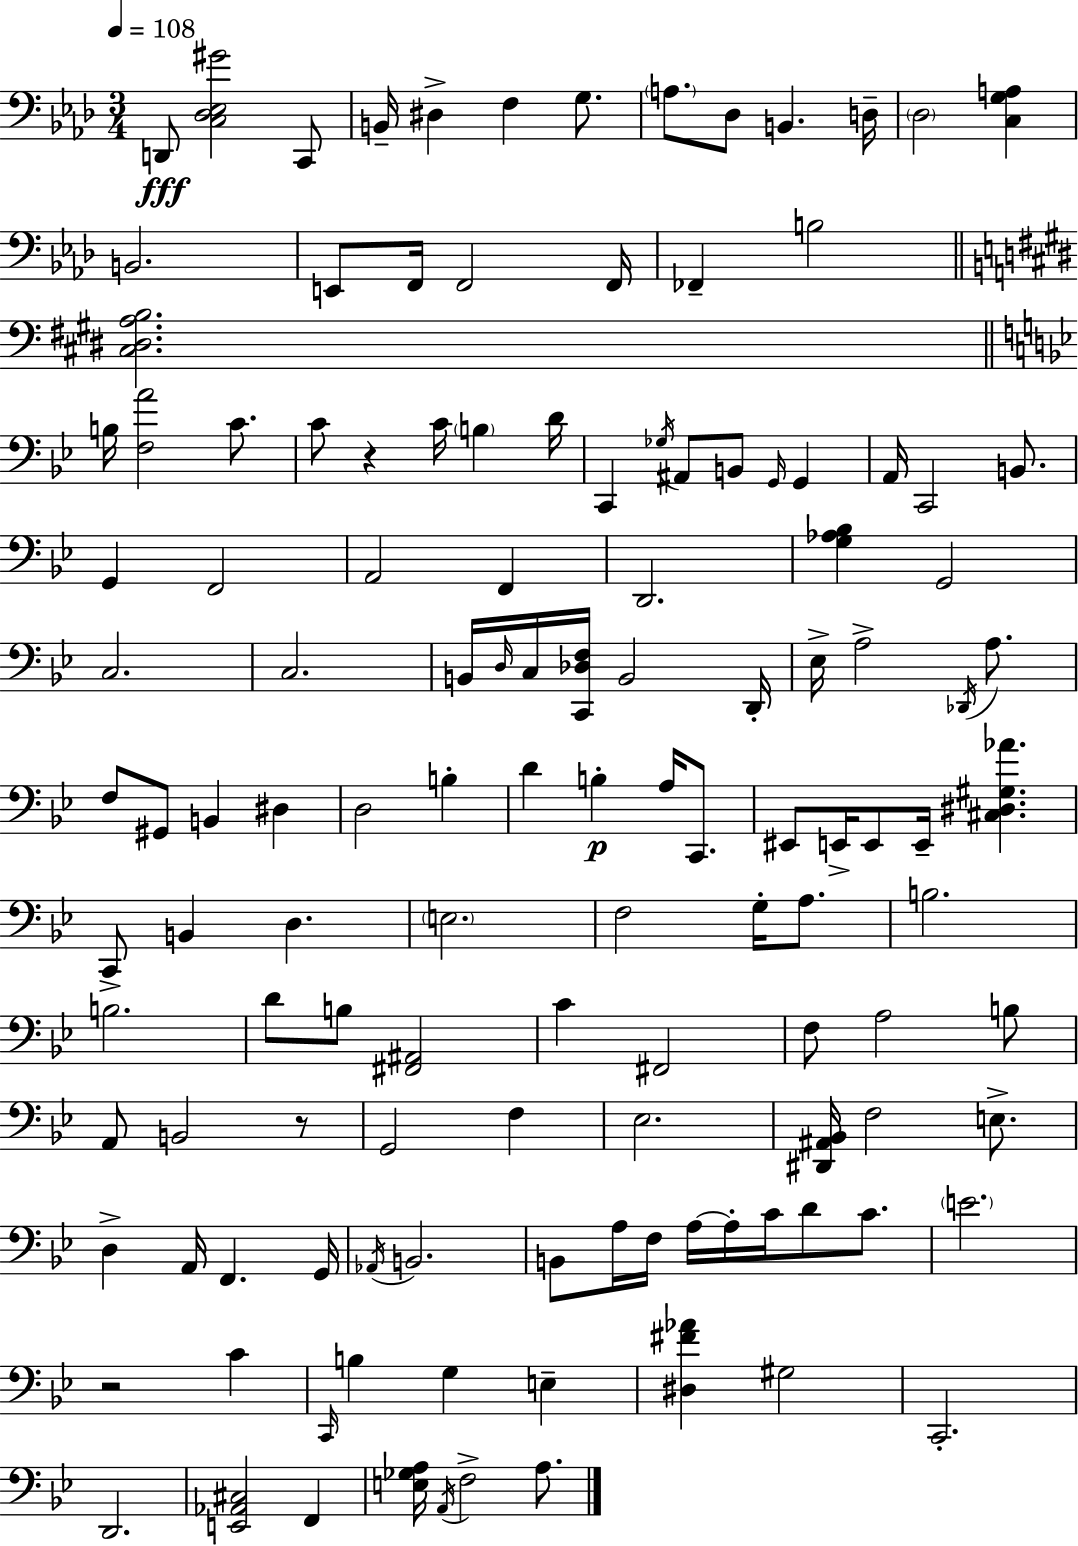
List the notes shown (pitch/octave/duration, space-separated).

D2/e [C3,Db3,Eb3,G#4]/h C2/e B2/s D#3/q F3/q G3/e. A3/e. Db3/e B2/q. D3/s Db3/h [C3,G3,A3]/q B2/h. E2/e F2/s F2/h F2/s Fb2/q B3/h [C#3,D#3,A3,B3]/h. B3/s [F3,A4]/h C4/e. C4/e R/q C4/s B3/q D4/s C2/q {Gb3/s} A#2/e B2/e {G2/s} G2/q A2/s C2/h B2/e. G2/q F2/h A2/h F2/q D2/h. [G3,Ab3,Bb3]/q G2/h C3/h. C3/h. B2/s {D3/s} C3/s [C2,Db3,F3]/s B2/h D2/s Eb3/s A3/h {Db2/s} A3/e. F3/e G#2/e B2/q D#3/q D3/h B3/q D4/q B3/q A3/s C2/e. E#2/e E2/s E2/e E2/s [C#3,D#3,G#3,Ab4]/q. C2/e B2/q D3/q. E3/h. F3/h G3/s A3/e. B3/h. B3/h. D4/e B3/e [F#2,A#2]/h C4/q F#2/h F3/e A3/h B3/e A2/e B2/h R/e G2/h F3/q Eb3/h. [D#2,A#2,Bb2]/s F3/h E3/e. D3/q A2/s F2/q. G2/s {Ab2/s} B2/h. B2/e A3/s F3/s A3/s A3/s C4/s D4/e C4/e. E4/h. R/h C4/q {C2/s} B3/q G3/q E3/q [D#3,F#4,Ab4]/q G#3/h C2/h. D2/h. [E2,Ab2,C#3]/h F2/q [E3,Gb3,A3]/s {A2/s} F3/h A3/e.